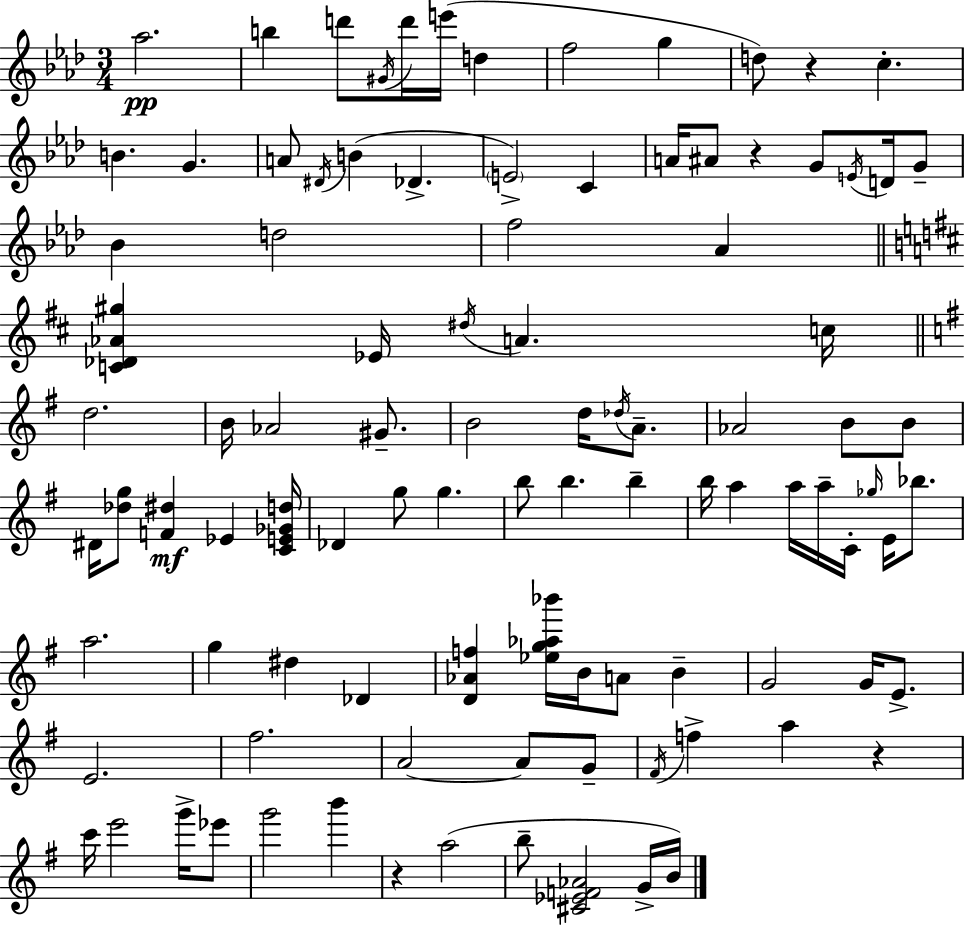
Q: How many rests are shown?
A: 4